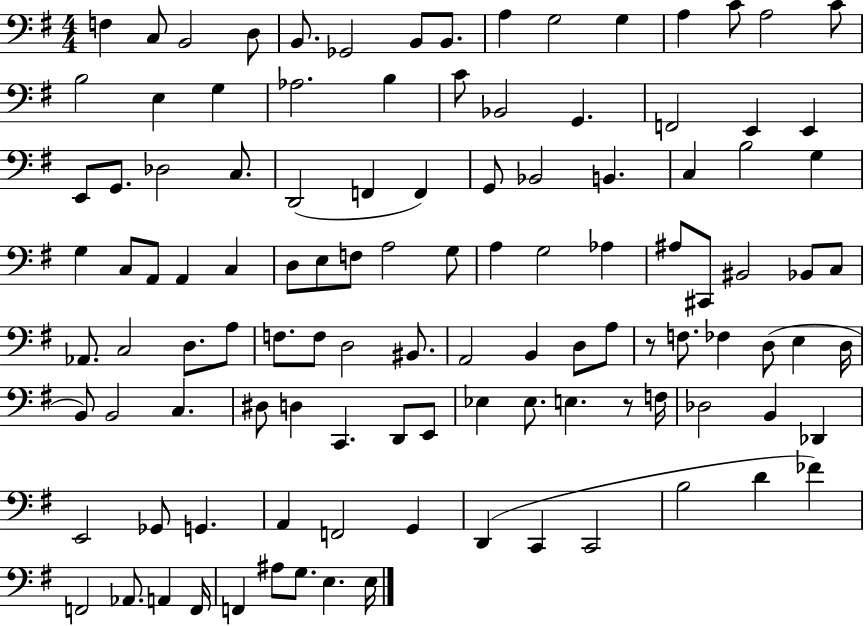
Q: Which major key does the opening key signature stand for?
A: G major